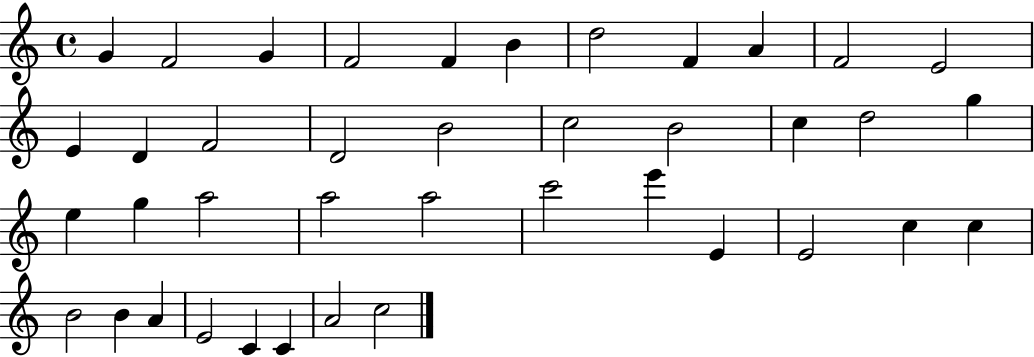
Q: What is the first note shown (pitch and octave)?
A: G4